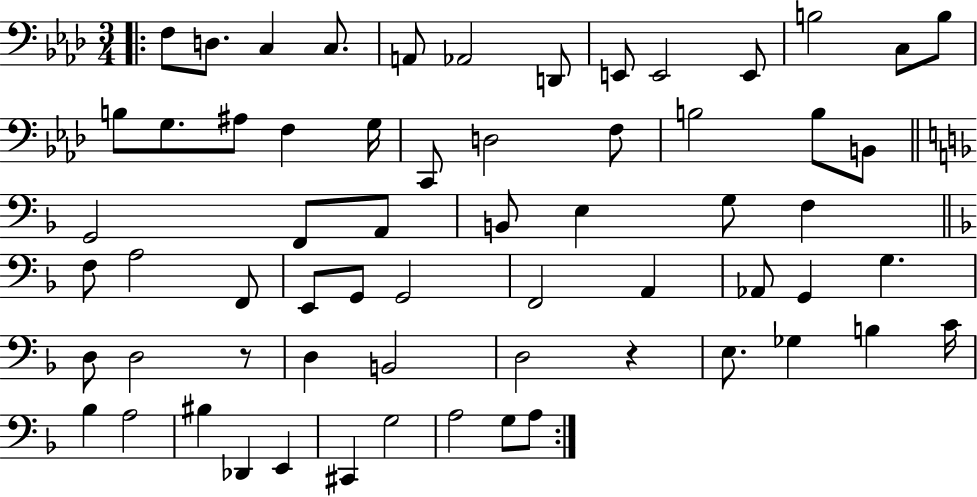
{
  \clef bass
  \numericTimeSignature
  \time 3/4
  \key aes \major
  \repeat volta 2 { \bar ".|:" f8 d8. c4 c8. | a,8 aes,2 d,8 | e,8 e,2 e,8 | b2 c8 b8 | \break b8 g8. ais8 f4 g16 | c,8 d2 f8 | b2 b8 b,8 | \bar "||" \break \key f \major g,2 f,8 a,8 | b,8 e4 g8 f4 | \bar "||" \break \key f \major f8 a2 f,8 | e,8 g,8 g,2 | f,2 a,4 | aes,8 g,4 g4. | \break d8 d2 r8 | d4 b,2 | d2 r4 | e8. ges4 b4 c'16 | \break bes4 a2 | bis4 des,4 e,4 | cis,4 g2 | a2 g8 a8 | \break }
}